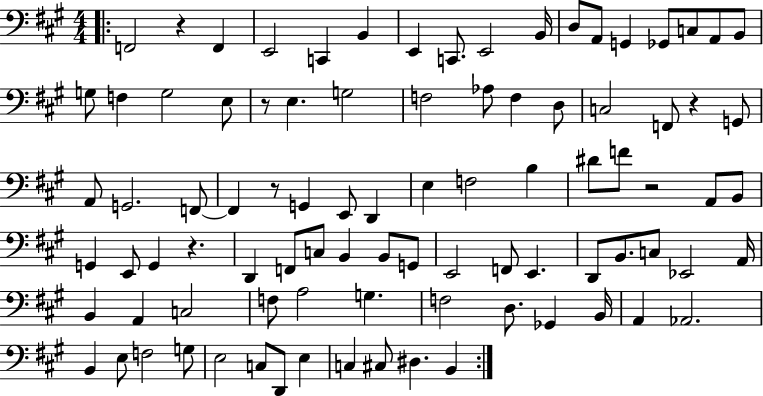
X:1
T:
M:4/4
L:1/8
K:A clef=bass
|: =F,,4 z2 =F,,2 | E,,4 =C,,2 B,,2 | E,,2 =C,,3/2 E,,4 B,,/2 | D, A,, =G,,2 _G,, =C, A,, B,, |
=G, =F,2 =G,4 E, | z E,3 =G,4 | =F,4 _A, =F,2 D, | =C,4 =F,, z2 =G,, |
A,, =G,,6 =F,,- | =F,,2 z =G,,2 E,, D,,2 | E,2 =F,4 B,2 | ^D =F z4 A,, B,, |
=G,,2 E,, =G,,2 z3 | D,,2 =F,, =C, B,,2 B,, =G,, | E,,4 =F,, E,,3 | D,, B,,3/2 =C, _E,,4 A,,/2 |
B,,2 A,,2 =C,4 | =F, A,4 =G,3 | =F,4 D,3/2 _G,,2 B,,/2 | A,,2 _A,,6 |
B,,2 E, =F,4 =G, | E,4 =C, D,, E,2 | =C,2 ^C, ^D,3 B,,2 :|